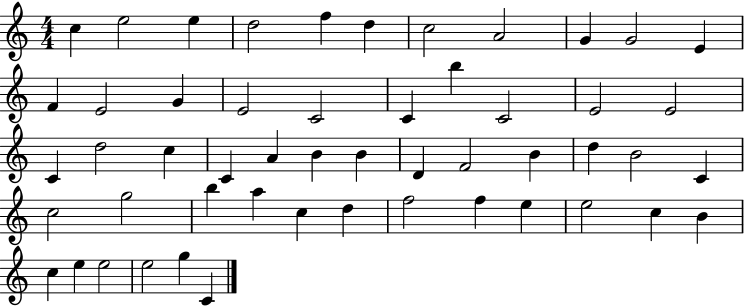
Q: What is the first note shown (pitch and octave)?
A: C5